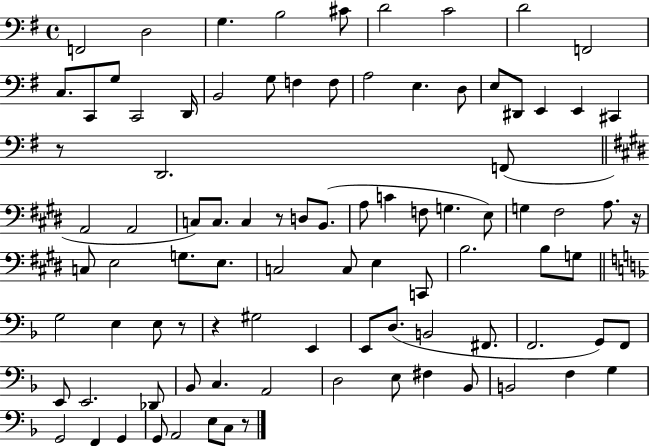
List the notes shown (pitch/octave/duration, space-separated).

F2/h D3/h G3/q. B3/h C#4/e D4/h C4/h D4/h F2/h C3/e. C2/e G3/e C2/h D2/s B2/h G3/e F3/q F3/e A3/h E3/q. D3/e E3/e D#2/e E2/q E2/q C#2/q R/e D2/h. F2/e A2/h A2/h C3/e C3/e. C3/q R/e D3/e B2/e. A3/e C4/q F3/e G3/q. E3/e G3/q F#3/h A3/e. R/s C3/e E3/h G3/e. E3/e. C3/h C3/e E3/q C2/e B3/h. B3/e G3/e G3/h E3/q E3/e R/e R/q G#3/h E2/q E2/e D3/e. B2/h F#2/e. F2/h. G2/e F2/e E2/e E2/h. Db2/e Bb2/e C3/q. A2/h D3/h E3/e F#3/q Bb2/e B2/h F3/q G3/q G2/h F2/q G2/q G2/e A2/h E3/e C3/e R/e